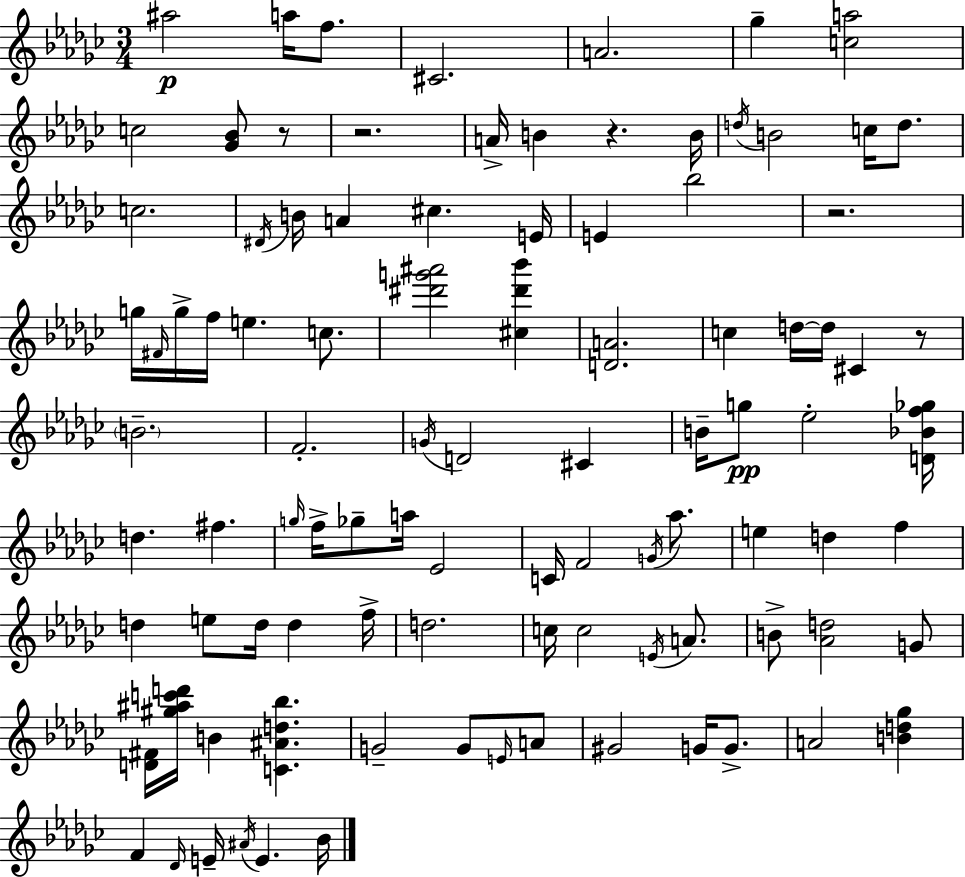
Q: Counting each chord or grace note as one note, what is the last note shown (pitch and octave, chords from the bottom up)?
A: Bb4